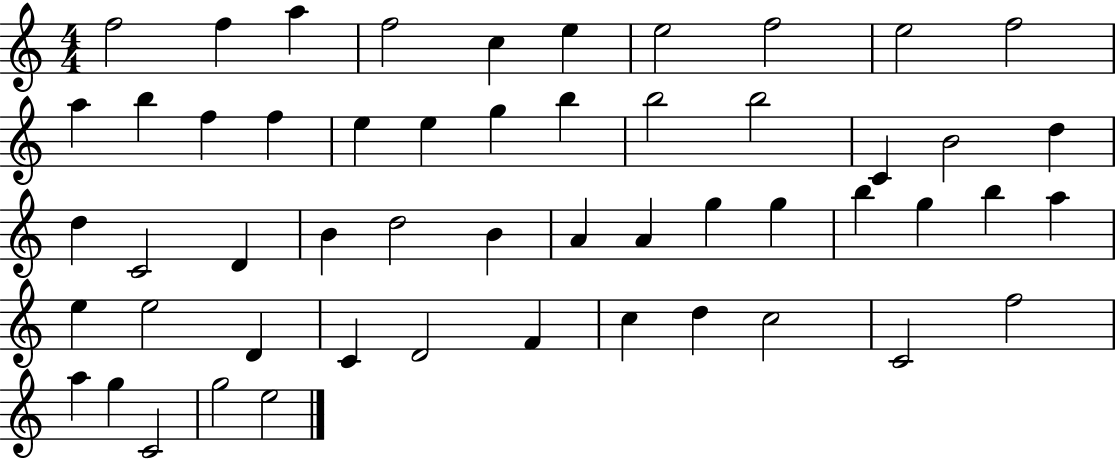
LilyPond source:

{
  \clef treble
  \numericTimeSignature
  \time 4/4
  \key c \major
  f''2 f''4 a''4 | f''2 c''4 e''4 | e''2 f''2 | e''2 f''2 | \break a''4 b''4 f''4 f''4 | e''4 e''4 g''4 b''4 | b''2 b''2 | c'4 b'2 d''4 | \break d''4 c'2 d'4 | b'4 d''2 b'4 | a'4 a'4 g''4 g''4 | b''4 g''4 b''4 a''4 | \break e''4 e''2 d'4 | c'4 d'2 f'4 | c''4 d''4 c''2 | c'2 f''2 | \break a''4 g''4 c'2 | g''2 e''2 | \bar "|."
}